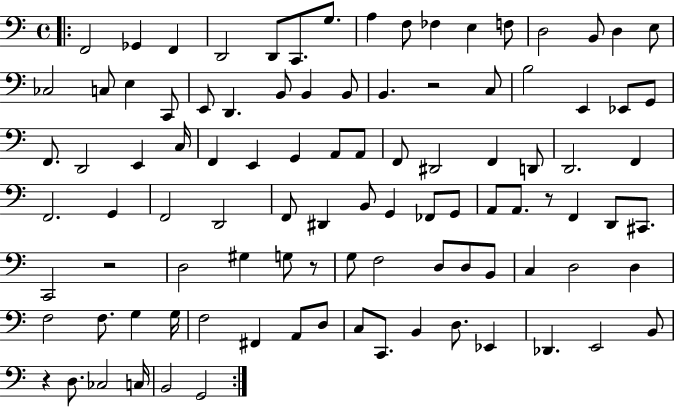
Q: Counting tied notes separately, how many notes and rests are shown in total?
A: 99